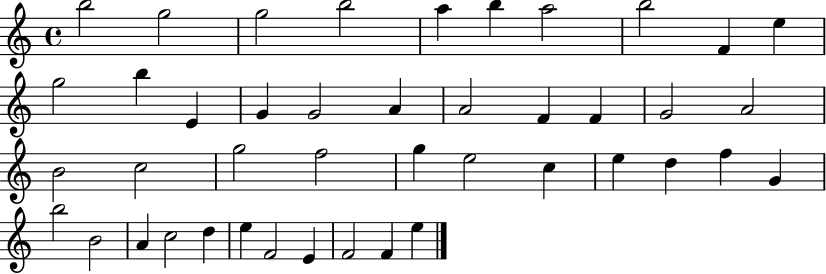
{
  \clef treble
  \time 4/4
  \defaultTimeSignature
  \key c \major
  b''2 g''2 | g''2 b''2 | a''4 b''4 a''2 | b''2 f'4 e''4 | \break g''2 b''4 e'4 | g'4 g'2 a'4 | a'2 f'4 f'4 | g'2 a'2 | \break b'2 c''2 | g''2 f''2 | g''4 e''2 c''4 | e''4 d''4 f''4 g'4 | \break b''2 b'2 | a'4 c''2 d''4 | e''4 f'2 e'4 | f'2 f'4 e''4 | \break \bar "|."
}